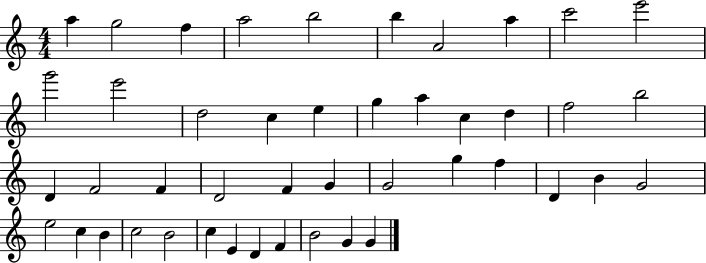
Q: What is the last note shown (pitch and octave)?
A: G4